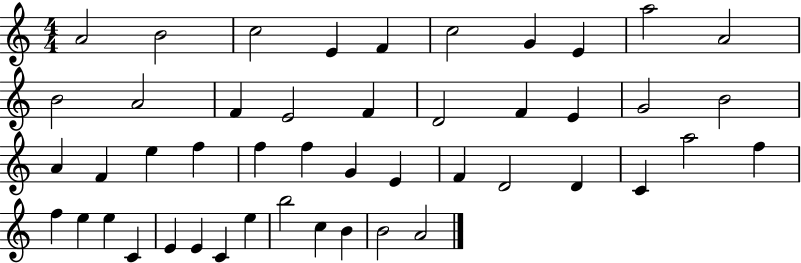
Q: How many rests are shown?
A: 0